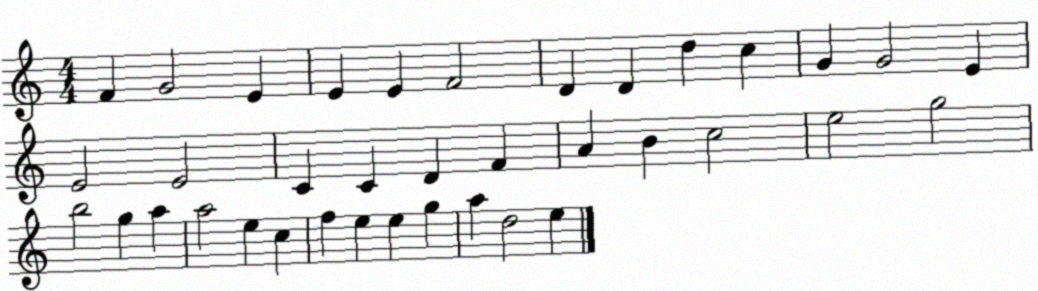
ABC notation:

X:1
T:
M:4/4
L:1/8
K:C
F2 G4 E2 | E2 E2 F4 | D2 D2 d2 c2 | G2 G4 E2 |
E4 E4 | C2 C2 D2 F2 | A2 B2 c4 | e4 g4 |
b4 g2 a2 | a4 e2 c2 | f2 e2 e2 g2 | a2 d4 e2 |]